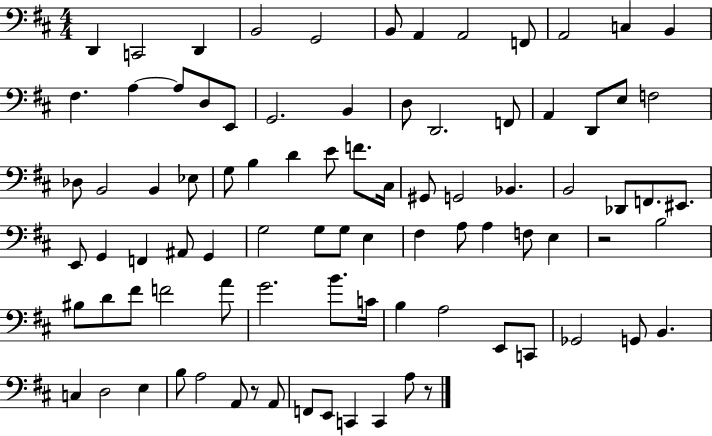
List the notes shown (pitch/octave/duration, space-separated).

D2/q C2/h D2/q B2/h G2/h B2/e A2/q A2/h F2/e A2/h C3/q B2/q F#3/q. A3/q A3/e D3/e E2/e G2/h. B2/q D3/e D2/h. F2/e A2/q D2/e E3/e F3/h Db3/e B2/h B2/q Eb3/e G3/e B3/q D4/q E4/e F4/e. C#3/s G#2/e G2/h Bb2/q. B2/h Db2/e F2/e. E#2/e. E2/e G2/q F2/q A#2/e G2/q G3/h G3/e G3/e E3/q F#3/q A3/e A3/q F3/e E3/q R/h B3/h B#3/e D4/e F#4/e F4/h A4/e G4/h. B4/e. C4/s B3/q A3/h E2/e C2/e Gb2/h G2/e B2/q. C3/q D3/h E3/q B3/e A3/h A2/e R/e A2/e F2/e E2/e C2/q C2/q A3/e R/e